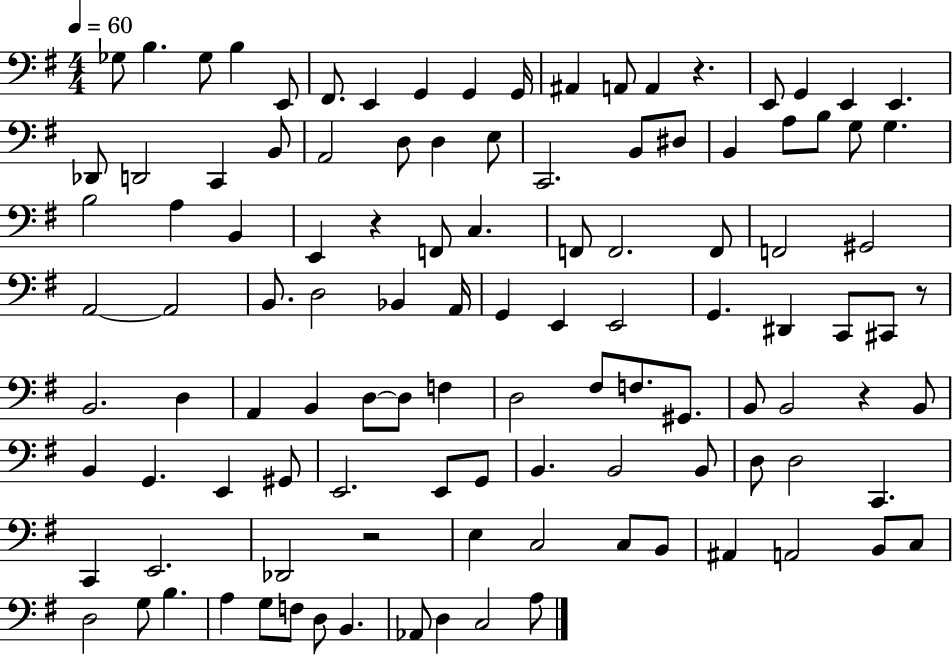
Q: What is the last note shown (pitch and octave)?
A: A3